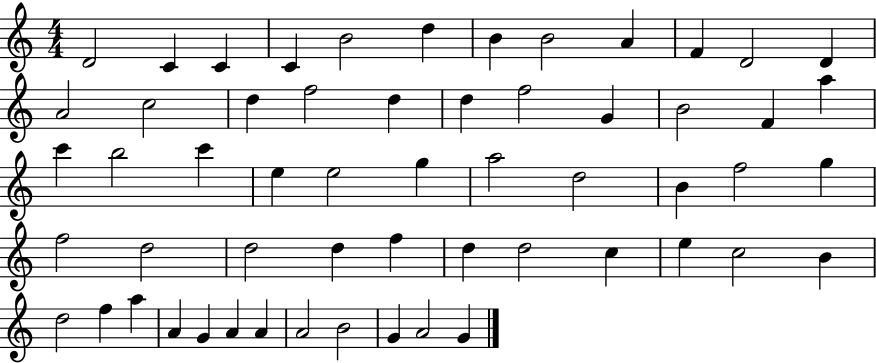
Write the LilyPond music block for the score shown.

{
  \clef treble
  \numericTimeSignature
  \time 4/4
  \key c \major
  d'2 c'4 c'4 | c'4 b'2 d''4 | b'4 b'2 a'4 | f'4 d'2 d'4 | \break a'2 c''2 | d''4 f''2 d''4 | d''4 f''2 g'4 | b'2 f'4 a''4 | \break c'''4 b''2 c'''4 | e''4 e''2 g''4 | a''2 d''2 | b'4 f''2 g''4 | \break f''2 d''2 | d''2 d''4 f''4 | d''4 d''2 c''4 | e''4 c''2 b'4 | \break d''2 f''4 a''4 | a'4 g'4 a'4 a'4 | a'2 b'2 | g'4 a'2 g'4 | \break \bar "|."
}